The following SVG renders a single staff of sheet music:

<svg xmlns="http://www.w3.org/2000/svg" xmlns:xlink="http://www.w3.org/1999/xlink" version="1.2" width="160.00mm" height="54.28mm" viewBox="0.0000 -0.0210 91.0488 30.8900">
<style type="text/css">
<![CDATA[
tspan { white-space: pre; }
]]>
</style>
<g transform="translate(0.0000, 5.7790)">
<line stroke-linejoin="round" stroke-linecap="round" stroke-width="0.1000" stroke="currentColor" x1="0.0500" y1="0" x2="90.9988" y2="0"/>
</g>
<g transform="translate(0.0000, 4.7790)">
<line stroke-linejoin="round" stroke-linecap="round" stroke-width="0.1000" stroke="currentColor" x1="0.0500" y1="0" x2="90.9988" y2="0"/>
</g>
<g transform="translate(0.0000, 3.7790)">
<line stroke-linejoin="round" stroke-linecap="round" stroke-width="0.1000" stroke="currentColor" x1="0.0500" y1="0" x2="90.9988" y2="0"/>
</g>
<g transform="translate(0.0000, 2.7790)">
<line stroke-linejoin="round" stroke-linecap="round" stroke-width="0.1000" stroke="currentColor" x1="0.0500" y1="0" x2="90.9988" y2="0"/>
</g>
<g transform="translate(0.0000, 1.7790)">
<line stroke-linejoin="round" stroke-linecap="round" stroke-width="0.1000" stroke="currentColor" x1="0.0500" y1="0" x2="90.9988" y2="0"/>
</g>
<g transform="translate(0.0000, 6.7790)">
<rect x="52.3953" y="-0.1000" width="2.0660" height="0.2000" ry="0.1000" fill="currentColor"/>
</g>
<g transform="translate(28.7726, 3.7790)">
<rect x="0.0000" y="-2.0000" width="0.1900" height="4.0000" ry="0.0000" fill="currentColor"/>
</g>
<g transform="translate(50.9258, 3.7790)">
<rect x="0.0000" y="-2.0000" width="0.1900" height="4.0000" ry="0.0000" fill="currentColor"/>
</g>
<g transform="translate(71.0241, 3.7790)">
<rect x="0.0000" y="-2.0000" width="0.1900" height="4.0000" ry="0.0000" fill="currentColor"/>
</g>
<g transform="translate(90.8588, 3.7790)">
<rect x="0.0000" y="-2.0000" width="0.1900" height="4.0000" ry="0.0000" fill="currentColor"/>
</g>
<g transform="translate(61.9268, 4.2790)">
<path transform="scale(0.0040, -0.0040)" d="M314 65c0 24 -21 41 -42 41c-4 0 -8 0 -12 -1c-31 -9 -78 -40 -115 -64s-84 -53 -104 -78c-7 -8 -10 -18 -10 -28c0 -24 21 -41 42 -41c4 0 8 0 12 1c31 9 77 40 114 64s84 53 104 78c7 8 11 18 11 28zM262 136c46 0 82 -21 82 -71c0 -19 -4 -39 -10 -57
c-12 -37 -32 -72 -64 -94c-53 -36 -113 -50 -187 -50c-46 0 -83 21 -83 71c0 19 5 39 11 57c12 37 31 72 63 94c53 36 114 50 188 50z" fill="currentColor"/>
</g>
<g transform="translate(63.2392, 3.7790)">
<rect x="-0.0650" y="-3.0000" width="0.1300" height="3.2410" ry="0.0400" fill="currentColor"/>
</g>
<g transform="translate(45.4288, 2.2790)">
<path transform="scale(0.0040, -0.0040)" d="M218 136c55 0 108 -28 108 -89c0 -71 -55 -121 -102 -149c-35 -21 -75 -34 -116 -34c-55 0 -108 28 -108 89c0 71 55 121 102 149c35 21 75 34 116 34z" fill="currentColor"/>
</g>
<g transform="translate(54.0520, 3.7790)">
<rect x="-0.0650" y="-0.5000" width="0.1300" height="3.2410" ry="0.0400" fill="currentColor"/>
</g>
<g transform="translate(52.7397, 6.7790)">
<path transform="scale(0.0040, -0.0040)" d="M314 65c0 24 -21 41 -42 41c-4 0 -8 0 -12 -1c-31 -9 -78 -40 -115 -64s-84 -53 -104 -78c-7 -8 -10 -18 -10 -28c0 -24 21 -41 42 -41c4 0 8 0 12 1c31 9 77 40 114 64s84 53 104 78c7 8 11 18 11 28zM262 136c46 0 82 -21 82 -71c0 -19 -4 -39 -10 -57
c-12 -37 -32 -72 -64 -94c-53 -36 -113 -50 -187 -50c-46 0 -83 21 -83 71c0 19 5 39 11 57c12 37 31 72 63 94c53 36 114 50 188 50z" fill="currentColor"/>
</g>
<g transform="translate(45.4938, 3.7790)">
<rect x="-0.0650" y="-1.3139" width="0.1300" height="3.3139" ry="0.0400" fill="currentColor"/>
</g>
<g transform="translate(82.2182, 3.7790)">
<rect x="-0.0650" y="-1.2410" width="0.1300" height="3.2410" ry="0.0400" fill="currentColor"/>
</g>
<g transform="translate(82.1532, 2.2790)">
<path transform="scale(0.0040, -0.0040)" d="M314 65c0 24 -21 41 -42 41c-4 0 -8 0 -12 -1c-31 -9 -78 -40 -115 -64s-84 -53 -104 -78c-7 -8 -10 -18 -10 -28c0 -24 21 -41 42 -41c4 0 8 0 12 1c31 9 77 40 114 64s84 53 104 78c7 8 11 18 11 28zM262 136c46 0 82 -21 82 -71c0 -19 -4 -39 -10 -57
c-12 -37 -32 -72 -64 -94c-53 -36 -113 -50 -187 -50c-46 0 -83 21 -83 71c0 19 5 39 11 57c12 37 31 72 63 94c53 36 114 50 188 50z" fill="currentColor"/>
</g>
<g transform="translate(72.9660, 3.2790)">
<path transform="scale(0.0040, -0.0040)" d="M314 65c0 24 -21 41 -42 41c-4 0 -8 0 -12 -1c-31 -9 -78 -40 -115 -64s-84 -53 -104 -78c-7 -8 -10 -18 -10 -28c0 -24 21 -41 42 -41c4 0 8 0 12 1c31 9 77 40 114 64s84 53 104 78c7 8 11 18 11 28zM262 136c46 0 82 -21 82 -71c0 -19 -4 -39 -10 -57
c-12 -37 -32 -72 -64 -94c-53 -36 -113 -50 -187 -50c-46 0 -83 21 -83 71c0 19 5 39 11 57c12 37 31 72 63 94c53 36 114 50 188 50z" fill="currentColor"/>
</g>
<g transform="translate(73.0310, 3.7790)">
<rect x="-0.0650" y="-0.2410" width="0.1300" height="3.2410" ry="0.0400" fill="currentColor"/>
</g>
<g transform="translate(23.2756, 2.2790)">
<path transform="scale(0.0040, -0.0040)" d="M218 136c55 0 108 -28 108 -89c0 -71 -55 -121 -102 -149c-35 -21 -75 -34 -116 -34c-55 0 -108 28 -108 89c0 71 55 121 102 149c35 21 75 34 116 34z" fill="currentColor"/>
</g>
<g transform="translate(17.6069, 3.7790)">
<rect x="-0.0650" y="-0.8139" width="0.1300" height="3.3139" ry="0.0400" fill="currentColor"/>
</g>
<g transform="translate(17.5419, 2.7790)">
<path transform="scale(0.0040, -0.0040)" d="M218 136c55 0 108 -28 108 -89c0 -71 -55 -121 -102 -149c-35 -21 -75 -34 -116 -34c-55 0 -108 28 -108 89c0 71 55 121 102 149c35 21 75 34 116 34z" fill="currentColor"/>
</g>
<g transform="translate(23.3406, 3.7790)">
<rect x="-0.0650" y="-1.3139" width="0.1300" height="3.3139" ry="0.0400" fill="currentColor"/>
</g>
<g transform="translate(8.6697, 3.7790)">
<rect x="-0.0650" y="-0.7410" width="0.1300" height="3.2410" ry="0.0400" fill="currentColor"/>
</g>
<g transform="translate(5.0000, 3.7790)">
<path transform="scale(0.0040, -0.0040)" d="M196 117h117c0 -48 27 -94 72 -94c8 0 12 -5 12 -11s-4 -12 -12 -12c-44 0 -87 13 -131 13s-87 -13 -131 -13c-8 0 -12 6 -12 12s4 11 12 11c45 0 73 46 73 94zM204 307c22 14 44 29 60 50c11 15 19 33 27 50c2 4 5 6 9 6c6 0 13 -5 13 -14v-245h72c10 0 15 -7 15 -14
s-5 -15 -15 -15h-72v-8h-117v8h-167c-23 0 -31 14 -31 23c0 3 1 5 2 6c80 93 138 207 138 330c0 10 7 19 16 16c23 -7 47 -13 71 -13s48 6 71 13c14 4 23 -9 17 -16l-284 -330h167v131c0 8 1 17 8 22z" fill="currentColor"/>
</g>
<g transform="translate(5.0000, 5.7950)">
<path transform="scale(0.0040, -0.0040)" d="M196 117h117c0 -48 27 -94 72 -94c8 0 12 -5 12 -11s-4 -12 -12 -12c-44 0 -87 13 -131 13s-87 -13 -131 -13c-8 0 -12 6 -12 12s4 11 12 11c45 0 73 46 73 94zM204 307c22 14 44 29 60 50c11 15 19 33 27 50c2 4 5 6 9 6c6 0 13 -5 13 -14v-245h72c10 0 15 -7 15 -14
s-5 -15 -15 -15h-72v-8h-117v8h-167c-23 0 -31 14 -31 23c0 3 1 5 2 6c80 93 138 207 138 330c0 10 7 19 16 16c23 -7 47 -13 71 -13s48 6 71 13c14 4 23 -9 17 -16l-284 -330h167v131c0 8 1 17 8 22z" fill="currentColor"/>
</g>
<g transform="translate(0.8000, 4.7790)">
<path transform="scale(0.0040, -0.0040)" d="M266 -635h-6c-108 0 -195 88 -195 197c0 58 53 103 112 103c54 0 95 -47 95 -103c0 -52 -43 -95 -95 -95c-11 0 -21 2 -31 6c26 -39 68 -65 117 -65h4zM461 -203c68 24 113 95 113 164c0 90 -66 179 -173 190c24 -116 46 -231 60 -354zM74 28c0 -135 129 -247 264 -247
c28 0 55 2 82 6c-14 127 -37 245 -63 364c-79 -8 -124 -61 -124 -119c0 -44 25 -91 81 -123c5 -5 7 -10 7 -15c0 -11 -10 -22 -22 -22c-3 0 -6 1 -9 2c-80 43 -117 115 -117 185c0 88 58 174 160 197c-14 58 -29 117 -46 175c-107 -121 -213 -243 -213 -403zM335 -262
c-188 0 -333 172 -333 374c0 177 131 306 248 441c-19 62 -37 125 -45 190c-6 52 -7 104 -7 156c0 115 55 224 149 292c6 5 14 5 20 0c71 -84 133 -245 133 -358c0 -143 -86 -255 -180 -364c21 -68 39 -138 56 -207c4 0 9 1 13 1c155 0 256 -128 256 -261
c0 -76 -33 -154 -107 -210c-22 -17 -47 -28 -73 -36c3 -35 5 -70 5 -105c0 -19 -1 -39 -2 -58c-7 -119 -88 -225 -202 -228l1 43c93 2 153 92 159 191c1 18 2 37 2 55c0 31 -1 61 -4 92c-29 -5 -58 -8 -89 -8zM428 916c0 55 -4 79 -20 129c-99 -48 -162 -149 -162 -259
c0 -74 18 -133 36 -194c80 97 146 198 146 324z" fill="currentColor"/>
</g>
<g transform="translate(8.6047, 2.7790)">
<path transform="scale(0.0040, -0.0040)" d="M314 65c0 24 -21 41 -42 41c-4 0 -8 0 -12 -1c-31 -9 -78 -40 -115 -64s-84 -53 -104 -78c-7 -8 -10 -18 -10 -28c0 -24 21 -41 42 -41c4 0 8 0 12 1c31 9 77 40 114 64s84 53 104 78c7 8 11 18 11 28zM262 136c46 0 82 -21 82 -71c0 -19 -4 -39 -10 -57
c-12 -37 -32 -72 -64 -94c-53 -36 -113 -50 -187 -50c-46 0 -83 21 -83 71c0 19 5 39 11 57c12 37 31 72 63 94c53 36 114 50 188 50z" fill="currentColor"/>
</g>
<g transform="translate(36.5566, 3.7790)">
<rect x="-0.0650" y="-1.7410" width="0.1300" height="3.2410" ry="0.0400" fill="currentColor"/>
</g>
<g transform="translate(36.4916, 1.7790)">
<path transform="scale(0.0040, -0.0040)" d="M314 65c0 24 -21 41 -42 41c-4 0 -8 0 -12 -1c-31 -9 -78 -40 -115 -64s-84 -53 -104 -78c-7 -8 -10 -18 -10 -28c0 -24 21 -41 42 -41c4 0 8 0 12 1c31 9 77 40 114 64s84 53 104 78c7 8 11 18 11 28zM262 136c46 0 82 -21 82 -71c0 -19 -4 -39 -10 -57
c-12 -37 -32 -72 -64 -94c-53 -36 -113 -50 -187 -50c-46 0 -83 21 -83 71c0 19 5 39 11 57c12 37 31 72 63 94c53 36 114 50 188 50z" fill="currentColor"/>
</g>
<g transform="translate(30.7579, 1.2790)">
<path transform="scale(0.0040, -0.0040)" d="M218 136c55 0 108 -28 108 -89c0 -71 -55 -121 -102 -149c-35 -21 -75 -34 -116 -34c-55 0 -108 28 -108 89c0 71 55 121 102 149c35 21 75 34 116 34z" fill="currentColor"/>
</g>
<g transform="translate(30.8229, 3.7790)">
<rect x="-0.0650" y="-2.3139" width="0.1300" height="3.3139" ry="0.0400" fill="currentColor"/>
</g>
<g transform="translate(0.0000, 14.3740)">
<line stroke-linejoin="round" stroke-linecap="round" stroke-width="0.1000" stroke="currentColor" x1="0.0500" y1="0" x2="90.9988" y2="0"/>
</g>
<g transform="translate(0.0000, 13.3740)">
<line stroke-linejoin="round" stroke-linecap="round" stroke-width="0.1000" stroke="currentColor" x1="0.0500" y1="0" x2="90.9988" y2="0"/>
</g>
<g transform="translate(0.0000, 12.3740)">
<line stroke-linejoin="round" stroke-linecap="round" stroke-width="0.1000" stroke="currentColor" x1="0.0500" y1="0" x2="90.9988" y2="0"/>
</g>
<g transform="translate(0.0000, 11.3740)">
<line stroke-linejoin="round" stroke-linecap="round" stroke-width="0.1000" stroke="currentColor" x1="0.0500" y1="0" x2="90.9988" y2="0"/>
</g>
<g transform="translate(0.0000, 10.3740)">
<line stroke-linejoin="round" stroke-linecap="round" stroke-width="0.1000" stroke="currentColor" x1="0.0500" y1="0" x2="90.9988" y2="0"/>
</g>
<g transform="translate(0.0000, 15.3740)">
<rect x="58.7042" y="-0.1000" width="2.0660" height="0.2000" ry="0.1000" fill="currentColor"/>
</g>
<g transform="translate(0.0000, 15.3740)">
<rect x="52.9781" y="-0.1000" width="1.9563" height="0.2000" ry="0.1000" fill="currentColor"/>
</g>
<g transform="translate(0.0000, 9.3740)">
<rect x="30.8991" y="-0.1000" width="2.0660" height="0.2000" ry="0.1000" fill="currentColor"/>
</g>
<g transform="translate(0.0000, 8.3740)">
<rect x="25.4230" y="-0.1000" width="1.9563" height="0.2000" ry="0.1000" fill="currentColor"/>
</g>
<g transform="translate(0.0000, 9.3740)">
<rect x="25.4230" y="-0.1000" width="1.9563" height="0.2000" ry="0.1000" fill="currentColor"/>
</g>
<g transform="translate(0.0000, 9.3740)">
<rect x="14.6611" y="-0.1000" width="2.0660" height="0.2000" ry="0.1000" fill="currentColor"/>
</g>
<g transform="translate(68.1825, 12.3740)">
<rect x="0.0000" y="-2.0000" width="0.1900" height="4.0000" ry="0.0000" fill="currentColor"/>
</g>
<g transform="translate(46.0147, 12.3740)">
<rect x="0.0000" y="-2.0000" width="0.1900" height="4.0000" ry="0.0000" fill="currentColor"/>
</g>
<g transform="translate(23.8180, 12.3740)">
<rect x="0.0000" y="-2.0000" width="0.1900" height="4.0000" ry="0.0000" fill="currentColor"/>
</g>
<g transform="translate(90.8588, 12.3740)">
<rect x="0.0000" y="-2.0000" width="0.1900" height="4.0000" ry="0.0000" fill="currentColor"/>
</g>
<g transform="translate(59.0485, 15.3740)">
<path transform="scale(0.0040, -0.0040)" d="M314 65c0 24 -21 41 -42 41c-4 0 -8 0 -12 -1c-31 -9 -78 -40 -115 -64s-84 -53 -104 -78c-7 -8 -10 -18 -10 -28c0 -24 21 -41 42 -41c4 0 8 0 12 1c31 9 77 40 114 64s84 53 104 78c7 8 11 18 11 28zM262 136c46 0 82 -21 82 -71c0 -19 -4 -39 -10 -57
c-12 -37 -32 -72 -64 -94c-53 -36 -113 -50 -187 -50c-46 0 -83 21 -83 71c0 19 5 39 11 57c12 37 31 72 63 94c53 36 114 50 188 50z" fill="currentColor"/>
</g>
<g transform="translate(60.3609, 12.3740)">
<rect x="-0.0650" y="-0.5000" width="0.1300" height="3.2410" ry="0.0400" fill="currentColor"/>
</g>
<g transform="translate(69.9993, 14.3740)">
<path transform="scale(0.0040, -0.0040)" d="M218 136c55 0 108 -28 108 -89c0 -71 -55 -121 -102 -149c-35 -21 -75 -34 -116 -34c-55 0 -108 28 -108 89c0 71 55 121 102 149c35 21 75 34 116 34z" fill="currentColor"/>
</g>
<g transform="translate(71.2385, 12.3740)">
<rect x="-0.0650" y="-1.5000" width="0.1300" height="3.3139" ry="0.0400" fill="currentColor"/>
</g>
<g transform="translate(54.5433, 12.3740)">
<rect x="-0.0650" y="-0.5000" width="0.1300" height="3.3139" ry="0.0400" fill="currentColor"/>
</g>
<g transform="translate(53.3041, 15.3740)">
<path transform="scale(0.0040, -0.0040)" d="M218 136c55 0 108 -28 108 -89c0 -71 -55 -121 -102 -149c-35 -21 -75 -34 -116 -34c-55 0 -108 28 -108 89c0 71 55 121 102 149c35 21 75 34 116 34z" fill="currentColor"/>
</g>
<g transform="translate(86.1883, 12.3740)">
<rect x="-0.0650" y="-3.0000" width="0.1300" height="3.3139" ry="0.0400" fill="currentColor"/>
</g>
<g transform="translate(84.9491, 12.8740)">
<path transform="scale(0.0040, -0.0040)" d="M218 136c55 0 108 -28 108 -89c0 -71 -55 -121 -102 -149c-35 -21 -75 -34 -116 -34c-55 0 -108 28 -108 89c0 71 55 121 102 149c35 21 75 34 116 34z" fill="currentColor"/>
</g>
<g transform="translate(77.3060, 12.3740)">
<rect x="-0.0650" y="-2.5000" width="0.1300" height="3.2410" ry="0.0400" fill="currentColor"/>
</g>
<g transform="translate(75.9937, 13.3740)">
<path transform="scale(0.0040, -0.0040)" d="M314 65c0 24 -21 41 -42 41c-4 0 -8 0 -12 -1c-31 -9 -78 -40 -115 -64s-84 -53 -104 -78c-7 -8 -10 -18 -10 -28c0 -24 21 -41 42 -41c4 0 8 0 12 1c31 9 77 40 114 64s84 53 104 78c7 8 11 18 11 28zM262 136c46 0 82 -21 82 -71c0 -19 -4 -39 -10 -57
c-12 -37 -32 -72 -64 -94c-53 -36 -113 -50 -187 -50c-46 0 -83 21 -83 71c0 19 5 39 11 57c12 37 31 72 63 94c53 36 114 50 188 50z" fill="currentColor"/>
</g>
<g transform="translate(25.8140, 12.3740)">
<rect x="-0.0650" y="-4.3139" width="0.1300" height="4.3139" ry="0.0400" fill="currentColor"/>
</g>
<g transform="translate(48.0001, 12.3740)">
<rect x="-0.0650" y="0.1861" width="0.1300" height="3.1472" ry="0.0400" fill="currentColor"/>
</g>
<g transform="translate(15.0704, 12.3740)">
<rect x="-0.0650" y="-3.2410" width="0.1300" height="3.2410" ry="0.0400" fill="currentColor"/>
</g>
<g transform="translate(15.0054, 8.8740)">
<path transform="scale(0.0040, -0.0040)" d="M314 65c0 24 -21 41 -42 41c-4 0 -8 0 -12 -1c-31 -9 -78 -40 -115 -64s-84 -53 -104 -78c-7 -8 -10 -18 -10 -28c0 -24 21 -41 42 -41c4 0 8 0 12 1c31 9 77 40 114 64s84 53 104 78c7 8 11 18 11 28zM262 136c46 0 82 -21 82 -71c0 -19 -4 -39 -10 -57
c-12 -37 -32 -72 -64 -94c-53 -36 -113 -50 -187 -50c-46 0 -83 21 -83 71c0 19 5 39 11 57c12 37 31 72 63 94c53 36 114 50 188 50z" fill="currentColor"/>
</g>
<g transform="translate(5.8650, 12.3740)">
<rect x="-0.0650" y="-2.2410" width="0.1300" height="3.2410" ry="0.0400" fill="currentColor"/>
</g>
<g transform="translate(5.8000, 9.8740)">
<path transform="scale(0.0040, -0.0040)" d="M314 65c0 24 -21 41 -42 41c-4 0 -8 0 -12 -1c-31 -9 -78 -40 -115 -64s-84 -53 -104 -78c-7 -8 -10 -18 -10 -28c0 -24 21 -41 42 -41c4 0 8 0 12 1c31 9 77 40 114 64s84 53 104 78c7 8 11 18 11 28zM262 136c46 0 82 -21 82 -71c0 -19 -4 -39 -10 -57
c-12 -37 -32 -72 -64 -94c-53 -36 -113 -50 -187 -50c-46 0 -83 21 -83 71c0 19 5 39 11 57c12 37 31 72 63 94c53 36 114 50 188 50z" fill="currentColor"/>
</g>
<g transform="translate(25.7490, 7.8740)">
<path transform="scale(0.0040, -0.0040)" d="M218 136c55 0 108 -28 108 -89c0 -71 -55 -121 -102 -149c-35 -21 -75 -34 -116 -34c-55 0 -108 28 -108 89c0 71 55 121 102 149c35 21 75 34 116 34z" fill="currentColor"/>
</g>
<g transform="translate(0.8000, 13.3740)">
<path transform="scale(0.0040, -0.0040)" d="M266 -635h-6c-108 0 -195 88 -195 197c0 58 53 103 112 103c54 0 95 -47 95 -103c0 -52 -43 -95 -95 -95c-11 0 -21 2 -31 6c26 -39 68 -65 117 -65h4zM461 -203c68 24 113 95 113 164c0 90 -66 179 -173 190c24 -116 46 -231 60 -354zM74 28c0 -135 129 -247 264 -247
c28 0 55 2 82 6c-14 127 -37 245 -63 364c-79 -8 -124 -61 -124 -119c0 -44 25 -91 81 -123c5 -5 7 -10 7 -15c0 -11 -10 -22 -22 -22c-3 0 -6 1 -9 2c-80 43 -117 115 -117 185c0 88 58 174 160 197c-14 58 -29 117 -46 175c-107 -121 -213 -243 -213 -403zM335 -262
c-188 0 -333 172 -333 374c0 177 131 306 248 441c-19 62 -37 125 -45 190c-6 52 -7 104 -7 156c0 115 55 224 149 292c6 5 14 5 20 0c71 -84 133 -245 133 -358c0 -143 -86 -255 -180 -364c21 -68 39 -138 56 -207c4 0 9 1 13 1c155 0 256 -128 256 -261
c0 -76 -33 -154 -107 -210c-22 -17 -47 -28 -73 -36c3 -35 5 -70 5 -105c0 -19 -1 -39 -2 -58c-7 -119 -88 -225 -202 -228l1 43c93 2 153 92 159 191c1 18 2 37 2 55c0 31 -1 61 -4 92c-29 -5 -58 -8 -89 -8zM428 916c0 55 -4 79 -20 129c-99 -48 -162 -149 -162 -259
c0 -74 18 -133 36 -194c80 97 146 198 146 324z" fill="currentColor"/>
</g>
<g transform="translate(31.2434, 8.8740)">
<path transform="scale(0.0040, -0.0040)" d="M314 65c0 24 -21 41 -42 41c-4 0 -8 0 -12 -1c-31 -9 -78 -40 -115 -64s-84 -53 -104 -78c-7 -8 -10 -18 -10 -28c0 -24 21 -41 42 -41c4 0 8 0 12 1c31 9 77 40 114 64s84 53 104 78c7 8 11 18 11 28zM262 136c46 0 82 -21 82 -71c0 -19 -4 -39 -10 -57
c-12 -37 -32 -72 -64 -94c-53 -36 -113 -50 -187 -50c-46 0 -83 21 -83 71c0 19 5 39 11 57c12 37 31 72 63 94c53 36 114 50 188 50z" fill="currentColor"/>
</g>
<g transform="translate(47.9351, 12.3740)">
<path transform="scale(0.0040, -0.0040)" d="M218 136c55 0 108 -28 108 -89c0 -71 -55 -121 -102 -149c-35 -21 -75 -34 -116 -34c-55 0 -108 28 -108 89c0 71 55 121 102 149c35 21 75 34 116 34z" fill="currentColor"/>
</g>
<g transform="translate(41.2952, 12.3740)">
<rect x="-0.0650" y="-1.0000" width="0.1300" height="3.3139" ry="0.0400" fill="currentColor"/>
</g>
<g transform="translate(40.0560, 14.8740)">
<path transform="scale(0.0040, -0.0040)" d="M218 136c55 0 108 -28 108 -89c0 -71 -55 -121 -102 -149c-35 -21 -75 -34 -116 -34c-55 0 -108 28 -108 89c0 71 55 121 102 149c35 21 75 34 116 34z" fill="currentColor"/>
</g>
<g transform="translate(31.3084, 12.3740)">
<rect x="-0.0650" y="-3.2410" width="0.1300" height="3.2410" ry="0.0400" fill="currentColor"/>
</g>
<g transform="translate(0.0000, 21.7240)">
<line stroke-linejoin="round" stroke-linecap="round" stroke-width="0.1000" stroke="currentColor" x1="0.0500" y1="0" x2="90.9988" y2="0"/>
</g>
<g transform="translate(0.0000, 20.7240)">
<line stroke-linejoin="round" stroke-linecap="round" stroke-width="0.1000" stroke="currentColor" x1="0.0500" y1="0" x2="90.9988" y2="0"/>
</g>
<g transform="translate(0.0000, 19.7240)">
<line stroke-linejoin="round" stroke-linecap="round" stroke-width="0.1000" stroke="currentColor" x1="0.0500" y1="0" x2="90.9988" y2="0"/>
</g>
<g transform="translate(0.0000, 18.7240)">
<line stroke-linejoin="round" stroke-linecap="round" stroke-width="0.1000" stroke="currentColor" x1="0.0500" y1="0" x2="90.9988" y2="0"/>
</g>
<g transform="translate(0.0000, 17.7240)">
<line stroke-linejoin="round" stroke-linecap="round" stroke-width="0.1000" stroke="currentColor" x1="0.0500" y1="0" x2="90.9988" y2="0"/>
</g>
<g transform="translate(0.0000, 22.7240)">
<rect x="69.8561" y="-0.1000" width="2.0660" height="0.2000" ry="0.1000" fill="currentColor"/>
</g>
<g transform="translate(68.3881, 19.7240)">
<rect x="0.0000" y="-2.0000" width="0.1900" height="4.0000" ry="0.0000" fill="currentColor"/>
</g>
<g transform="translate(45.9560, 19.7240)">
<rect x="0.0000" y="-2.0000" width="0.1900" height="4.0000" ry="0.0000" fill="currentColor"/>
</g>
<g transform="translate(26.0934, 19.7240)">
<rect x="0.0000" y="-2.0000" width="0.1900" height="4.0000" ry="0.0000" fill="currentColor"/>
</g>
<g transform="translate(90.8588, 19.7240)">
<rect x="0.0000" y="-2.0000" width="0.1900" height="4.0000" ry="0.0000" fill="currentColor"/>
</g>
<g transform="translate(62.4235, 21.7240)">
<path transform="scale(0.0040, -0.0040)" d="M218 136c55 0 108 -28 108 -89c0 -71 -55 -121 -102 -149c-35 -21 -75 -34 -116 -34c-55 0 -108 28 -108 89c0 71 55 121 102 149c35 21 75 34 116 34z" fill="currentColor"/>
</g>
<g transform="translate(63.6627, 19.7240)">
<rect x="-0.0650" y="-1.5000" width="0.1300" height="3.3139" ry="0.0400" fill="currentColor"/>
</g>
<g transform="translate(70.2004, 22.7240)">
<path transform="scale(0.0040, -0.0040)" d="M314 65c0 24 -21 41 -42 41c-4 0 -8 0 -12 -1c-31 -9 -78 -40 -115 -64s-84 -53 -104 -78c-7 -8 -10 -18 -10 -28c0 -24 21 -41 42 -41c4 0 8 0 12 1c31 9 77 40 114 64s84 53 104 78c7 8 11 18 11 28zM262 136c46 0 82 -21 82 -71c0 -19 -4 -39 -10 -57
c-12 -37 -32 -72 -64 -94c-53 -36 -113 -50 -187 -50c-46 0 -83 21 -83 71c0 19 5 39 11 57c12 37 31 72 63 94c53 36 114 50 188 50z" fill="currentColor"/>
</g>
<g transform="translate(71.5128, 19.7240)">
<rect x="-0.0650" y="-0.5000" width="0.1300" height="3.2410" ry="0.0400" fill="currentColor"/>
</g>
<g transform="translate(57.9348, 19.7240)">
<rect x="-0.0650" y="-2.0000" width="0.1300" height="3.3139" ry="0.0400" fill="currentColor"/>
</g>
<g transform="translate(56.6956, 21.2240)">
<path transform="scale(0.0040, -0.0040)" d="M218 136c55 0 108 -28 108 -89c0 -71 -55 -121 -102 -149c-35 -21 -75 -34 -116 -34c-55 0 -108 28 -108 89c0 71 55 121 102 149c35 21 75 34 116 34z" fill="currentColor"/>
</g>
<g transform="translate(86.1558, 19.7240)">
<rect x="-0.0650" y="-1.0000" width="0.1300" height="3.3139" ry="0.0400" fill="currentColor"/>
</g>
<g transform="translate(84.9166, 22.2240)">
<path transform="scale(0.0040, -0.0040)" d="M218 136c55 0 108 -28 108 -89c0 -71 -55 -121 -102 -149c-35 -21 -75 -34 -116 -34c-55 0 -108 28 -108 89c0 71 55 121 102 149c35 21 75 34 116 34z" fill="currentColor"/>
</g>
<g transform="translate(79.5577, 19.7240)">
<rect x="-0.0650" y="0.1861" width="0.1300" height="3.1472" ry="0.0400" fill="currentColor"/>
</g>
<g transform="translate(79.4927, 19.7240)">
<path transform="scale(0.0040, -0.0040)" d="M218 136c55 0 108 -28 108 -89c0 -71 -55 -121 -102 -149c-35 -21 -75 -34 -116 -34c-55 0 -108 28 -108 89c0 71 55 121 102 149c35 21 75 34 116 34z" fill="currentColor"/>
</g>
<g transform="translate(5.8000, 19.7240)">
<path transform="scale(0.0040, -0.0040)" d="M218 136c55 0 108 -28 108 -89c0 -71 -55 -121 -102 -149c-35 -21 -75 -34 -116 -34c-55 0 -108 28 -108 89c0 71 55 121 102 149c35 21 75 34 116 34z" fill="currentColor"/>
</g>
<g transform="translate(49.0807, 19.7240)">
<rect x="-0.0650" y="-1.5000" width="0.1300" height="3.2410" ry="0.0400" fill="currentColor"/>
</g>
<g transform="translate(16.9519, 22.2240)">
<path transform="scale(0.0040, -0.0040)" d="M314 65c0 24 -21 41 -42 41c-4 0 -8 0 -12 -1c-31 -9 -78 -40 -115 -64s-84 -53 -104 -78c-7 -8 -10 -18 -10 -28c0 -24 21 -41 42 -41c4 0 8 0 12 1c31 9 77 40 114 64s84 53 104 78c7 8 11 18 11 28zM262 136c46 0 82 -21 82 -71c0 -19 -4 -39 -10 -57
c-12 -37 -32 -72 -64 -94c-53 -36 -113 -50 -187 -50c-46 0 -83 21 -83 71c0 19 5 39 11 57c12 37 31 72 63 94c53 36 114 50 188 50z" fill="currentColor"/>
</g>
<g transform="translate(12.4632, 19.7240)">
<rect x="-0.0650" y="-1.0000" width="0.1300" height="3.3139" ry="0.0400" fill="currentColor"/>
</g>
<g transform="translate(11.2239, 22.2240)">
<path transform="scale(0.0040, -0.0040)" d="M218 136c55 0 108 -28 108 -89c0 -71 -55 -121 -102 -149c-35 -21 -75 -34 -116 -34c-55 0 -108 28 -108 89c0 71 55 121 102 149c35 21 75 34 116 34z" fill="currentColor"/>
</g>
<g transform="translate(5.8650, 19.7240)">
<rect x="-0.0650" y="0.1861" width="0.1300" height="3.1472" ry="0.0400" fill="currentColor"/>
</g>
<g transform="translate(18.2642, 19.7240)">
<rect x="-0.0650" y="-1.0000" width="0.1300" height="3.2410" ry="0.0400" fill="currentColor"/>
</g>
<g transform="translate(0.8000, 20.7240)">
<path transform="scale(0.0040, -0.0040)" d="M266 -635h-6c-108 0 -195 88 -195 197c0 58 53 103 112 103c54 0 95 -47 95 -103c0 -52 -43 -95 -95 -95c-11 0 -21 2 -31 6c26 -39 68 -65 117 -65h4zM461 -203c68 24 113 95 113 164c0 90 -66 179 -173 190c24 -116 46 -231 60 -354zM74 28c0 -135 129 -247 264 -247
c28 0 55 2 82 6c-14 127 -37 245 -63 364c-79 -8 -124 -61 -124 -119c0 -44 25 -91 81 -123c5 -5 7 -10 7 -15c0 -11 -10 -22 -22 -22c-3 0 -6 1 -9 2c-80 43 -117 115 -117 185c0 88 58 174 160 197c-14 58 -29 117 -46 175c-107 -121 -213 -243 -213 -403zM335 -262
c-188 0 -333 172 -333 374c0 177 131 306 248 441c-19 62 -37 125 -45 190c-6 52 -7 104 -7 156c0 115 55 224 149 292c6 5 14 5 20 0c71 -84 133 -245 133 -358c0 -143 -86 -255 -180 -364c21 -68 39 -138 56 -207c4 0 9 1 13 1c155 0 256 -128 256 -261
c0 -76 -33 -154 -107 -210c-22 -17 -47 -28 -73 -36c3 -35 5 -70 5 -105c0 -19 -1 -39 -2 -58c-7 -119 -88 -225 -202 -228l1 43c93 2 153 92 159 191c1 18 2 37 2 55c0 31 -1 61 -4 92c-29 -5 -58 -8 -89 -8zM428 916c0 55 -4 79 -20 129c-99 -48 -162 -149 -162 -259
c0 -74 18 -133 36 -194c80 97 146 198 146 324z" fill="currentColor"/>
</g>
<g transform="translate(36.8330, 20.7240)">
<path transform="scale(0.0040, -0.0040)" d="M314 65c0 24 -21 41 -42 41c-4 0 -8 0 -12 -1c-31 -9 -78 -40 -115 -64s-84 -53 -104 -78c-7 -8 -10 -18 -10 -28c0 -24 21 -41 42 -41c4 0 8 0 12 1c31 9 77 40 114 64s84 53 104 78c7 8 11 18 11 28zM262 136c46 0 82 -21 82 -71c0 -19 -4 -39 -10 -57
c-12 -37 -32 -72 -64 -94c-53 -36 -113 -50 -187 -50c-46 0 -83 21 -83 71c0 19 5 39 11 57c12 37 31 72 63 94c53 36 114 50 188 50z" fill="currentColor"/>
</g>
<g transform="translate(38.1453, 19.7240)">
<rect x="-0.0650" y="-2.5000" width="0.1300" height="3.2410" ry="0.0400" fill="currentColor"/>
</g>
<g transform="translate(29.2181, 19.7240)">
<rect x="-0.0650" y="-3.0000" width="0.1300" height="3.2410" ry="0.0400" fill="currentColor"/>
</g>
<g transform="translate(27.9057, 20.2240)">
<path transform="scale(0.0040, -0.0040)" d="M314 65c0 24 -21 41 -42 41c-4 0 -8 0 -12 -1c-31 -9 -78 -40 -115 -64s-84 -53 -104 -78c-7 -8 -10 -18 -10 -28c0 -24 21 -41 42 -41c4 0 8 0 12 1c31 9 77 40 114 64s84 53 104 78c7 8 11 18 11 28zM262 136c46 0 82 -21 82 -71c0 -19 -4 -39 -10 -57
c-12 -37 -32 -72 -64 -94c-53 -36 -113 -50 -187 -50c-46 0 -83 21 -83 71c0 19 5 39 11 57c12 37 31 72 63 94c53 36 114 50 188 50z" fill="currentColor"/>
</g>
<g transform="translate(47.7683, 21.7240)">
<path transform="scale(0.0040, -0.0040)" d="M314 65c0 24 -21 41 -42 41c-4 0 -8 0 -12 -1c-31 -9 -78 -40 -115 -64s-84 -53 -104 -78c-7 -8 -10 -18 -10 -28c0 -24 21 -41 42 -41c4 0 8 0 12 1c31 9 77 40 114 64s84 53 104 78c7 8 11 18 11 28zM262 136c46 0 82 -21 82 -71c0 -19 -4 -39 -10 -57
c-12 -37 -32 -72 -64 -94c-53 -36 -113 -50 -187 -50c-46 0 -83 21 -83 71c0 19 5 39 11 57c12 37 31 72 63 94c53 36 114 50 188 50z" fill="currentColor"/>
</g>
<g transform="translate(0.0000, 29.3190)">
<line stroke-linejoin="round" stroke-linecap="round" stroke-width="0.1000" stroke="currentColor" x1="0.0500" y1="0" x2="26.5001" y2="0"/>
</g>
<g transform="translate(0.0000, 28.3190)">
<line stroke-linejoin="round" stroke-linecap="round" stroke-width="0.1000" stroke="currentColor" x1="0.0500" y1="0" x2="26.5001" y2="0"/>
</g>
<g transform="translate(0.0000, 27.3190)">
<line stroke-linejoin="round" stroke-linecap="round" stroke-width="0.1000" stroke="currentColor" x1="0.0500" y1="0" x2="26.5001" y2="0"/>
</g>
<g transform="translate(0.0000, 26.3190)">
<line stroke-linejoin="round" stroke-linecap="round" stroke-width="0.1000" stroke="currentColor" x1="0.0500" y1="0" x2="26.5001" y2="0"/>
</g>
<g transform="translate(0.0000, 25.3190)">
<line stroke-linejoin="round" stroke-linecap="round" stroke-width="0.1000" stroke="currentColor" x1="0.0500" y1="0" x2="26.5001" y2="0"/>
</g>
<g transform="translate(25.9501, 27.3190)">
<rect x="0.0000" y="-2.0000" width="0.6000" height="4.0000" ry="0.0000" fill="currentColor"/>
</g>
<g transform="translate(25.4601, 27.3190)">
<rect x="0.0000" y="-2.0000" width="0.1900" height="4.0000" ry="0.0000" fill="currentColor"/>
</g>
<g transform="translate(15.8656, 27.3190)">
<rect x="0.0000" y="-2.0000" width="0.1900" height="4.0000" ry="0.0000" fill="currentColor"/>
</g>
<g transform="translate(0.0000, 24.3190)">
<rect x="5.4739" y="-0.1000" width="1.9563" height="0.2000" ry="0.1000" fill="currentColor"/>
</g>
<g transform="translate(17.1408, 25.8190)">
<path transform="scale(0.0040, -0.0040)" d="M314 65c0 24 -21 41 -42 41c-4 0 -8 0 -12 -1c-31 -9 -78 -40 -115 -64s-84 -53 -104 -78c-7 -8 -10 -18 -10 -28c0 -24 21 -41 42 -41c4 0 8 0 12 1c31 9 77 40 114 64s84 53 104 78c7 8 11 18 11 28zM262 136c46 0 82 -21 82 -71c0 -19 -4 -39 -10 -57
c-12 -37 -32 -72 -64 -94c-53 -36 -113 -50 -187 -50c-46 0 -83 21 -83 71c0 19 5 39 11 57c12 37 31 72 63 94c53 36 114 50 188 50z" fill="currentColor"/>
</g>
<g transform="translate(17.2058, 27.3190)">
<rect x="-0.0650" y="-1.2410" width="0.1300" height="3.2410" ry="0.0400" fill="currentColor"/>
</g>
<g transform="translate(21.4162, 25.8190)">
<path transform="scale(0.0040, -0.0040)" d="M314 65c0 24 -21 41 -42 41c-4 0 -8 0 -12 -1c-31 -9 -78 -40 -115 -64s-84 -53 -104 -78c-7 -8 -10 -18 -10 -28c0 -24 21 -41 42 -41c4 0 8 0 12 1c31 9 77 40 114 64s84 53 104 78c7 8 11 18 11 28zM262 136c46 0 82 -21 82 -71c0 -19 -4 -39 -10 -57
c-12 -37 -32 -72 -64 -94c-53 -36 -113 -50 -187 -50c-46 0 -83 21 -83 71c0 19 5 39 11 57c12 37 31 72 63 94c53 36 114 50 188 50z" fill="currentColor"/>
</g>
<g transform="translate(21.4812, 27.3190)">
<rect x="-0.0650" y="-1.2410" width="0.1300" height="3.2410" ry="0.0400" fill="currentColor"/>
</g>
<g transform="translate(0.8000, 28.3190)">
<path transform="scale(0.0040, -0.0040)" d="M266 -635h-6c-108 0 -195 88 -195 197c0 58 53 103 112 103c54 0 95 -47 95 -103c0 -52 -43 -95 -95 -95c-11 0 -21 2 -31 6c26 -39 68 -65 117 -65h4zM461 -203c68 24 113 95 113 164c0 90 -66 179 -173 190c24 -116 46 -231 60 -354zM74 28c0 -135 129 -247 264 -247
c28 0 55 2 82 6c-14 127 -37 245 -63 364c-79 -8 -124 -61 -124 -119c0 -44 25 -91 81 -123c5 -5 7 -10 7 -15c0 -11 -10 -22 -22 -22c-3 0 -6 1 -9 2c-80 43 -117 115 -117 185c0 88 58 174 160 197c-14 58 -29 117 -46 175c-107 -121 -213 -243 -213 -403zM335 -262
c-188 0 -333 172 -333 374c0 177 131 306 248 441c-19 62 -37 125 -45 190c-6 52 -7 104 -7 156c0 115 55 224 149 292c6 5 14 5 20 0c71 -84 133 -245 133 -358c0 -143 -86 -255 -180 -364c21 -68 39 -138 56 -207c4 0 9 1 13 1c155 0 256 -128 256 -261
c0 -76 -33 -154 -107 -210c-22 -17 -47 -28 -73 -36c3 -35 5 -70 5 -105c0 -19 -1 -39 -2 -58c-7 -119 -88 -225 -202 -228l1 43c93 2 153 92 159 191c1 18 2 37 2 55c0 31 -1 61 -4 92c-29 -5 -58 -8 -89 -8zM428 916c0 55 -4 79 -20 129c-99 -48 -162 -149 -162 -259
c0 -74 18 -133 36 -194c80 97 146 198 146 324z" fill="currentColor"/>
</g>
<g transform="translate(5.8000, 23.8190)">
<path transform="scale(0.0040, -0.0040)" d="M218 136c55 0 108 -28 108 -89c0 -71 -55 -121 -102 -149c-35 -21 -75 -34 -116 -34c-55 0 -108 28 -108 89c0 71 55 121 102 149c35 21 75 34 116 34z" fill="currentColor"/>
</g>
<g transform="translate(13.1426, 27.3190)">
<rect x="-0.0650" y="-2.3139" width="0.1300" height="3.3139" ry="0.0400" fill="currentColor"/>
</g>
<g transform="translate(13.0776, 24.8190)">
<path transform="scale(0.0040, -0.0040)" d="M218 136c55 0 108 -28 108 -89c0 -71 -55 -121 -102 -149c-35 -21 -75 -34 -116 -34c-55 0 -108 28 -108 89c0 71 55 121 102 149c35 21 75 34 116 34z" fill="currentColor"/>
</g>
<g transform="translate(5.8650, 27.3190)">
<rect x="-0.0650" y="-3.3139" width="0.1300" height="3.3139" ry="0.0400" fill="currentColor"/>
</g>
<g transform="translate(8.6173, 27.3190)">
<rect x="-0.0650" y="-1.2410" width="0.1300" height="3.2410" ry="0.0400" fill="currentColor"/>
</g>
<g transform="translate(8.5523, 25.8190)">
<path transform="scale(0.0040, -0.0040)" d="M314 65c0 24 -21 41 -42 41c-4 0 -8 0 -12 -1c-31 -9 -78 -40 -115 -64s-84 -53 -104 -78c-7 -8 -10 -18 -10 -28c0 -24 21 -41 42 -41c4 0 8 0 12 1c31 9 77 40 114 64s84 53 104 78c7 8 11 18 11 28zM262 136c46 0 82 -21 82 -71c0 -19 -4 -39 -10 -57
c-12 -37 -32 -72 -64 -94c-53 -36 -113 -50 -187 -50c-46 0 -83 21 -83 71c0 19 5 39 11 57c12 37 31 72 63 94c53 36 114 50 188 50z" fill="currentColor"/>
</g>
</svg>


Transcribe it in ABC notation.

X:1
T:
M:4/4
L:1/8
K:C
d4 d2 e2 | g2 f4 e2 | C4 A4 | c4 e4 |
g4 b4 | d'2 b4 D2 | B2 C2 C4 | E2 G4 A2 |
B2 D2 D4 | A4 G4 | E4 F2 E2 | C4 B2 D2 |
b2 e4 g2 | e4 e4 |]